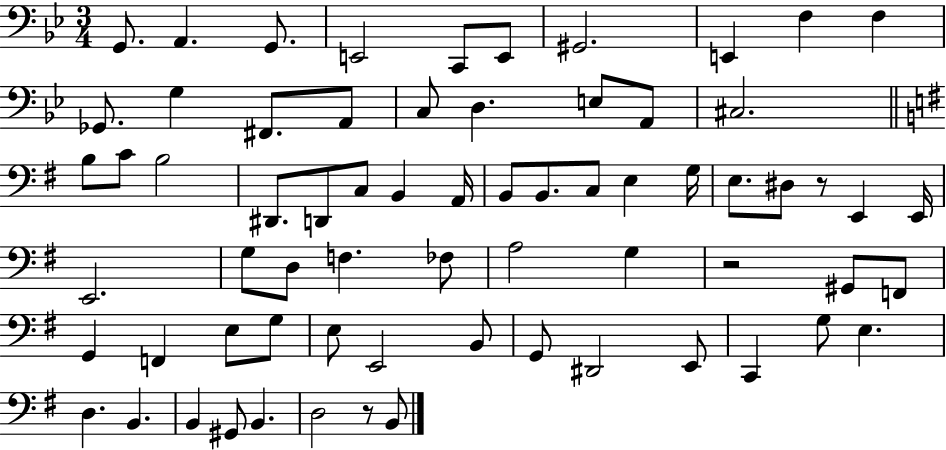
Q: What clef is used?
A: bass